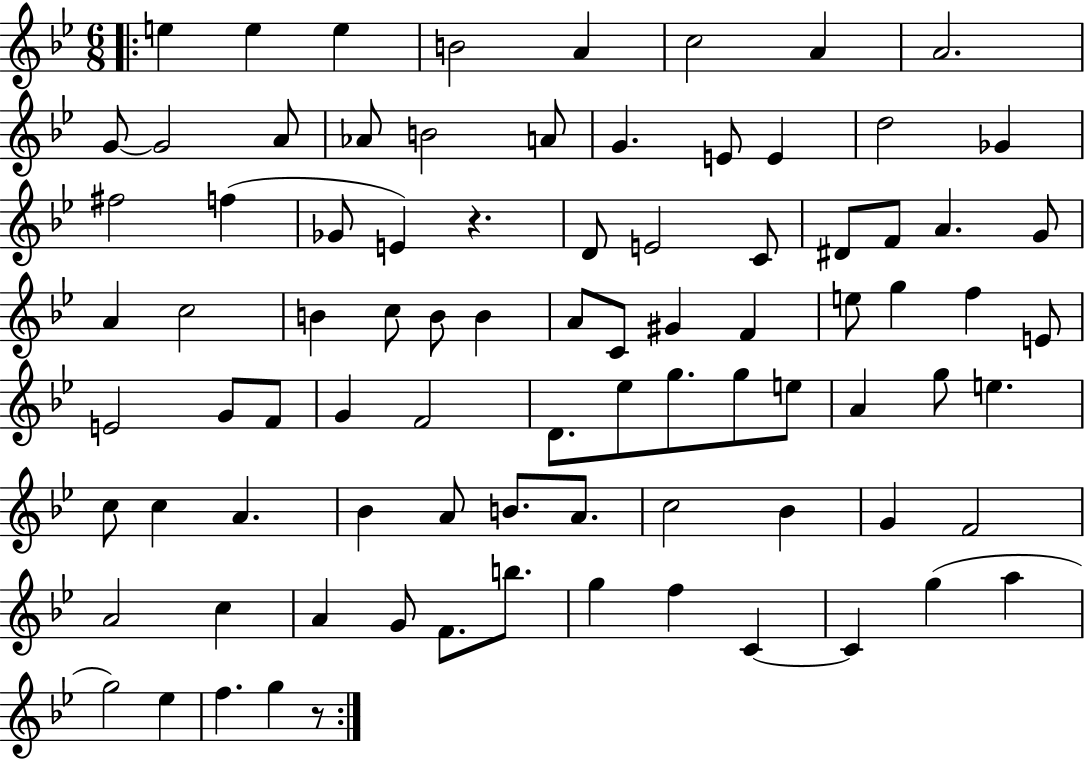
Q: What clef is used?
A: treble